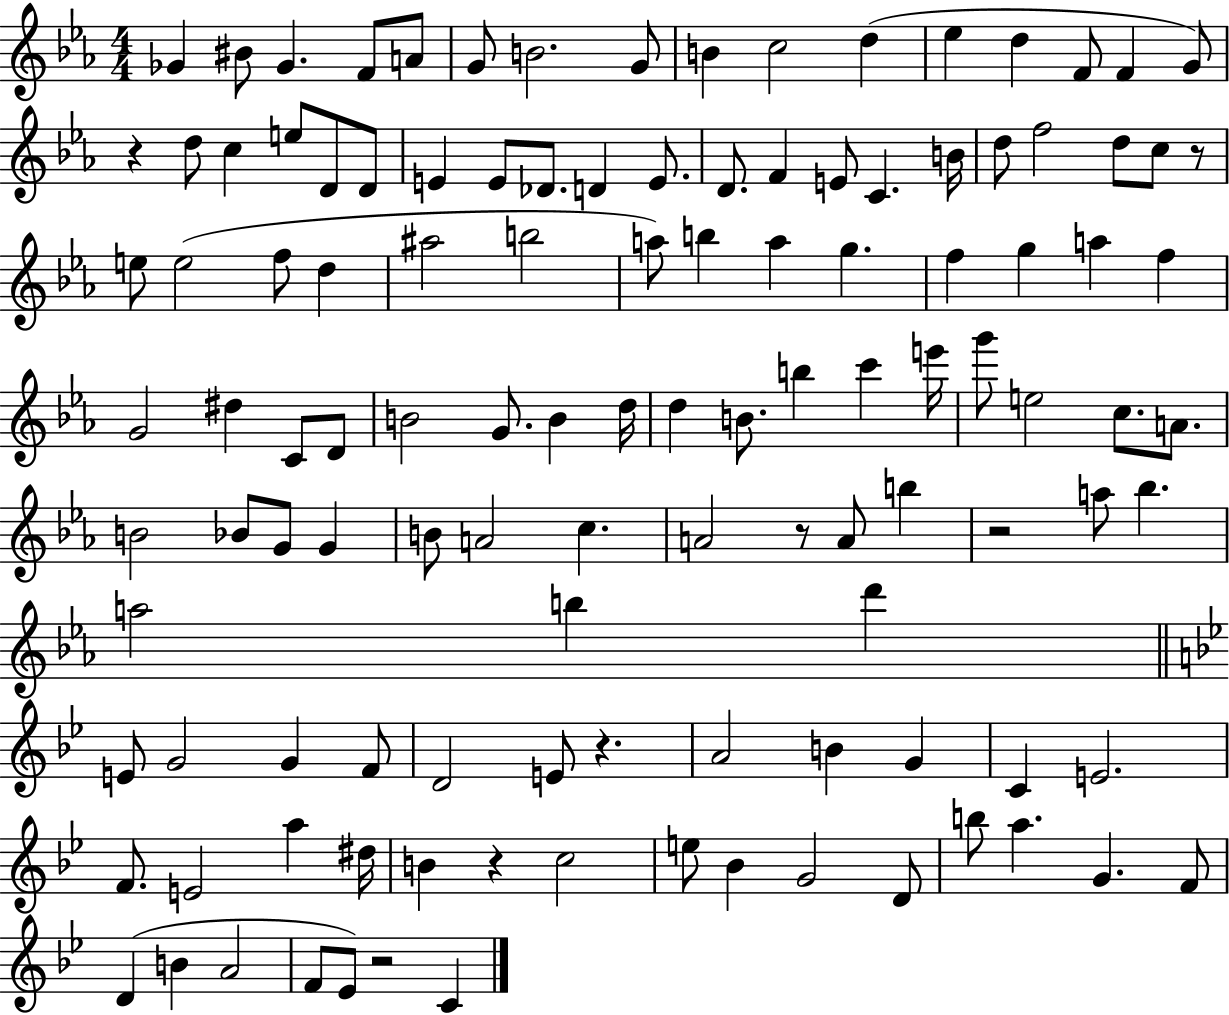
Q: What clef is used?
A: treble